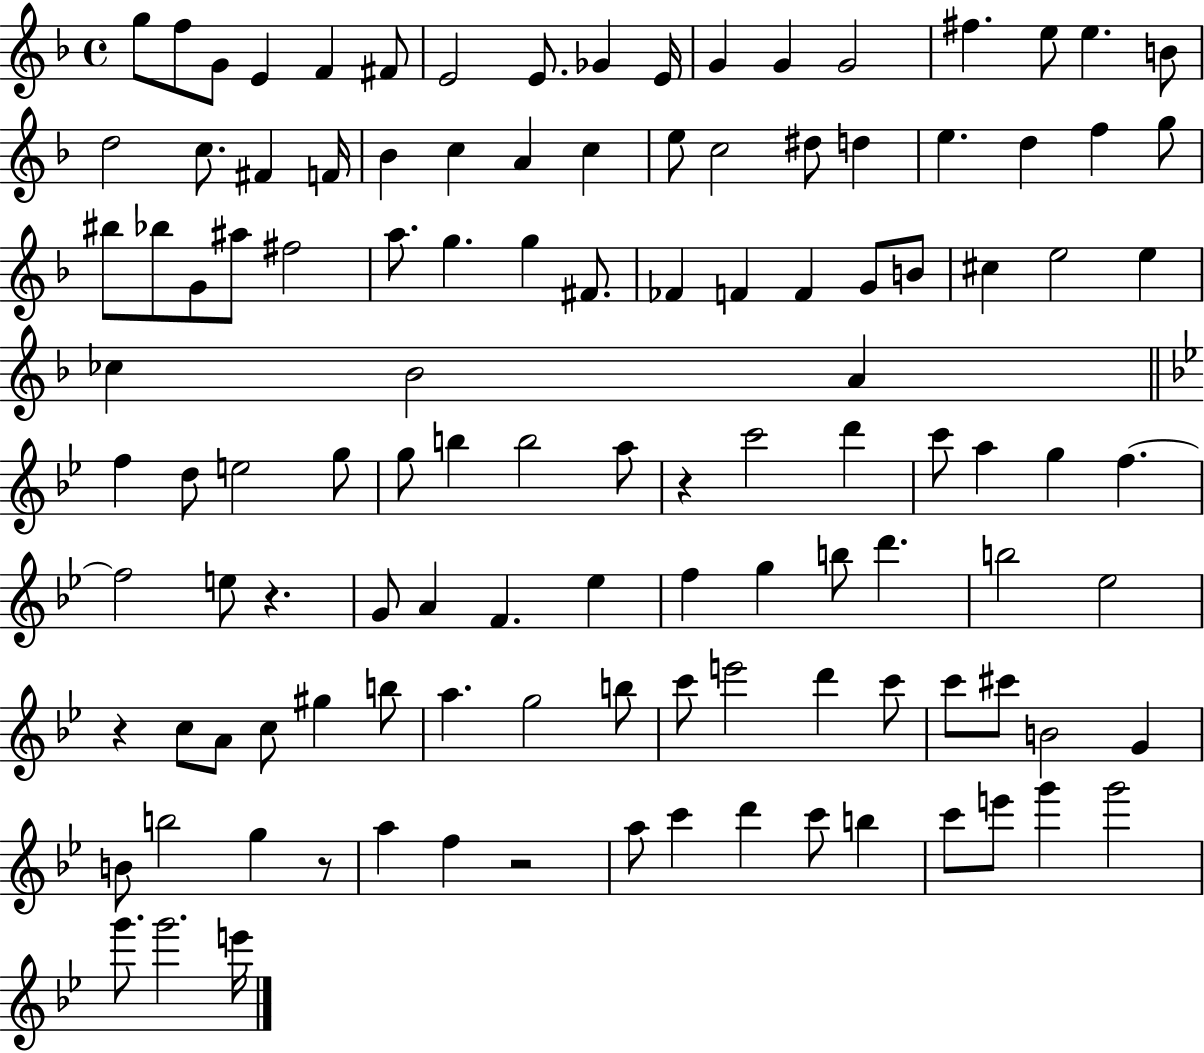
X:1
T:
M:C
L:1/8
K:F
g f G E2 F2 ^F | E4 E3/2 _G2 E/2 | G2 G2 G4 | ^f3 e e3 =B |
d4 c3/2 ^F2 =F/2 | B2 c2 A2 c2 | e c4 ^d =d2 | e3 d2 f2 g |
^b _b G ^a ^f4 | a3/2 g3 g2 ^F3/2 | _F2 =F2 =F2 G =B | ^c2 e4 e2 |
_c2 B4 A2 ||
K:Gm
f2 d =e4 g | g =b2 =b4 a | z2 c'4 d'2 | c' a2 g2 f3- |
f4 =e z3 | G A2 F3 e2 | f2 g2 =b d'3 | =b4 e4 |
z2 c A c ^g2 =b | a3 g4 =b | c' =e'4 d'2 c' | c' ^c' =B4 G2 |
=B =b4 g2 z | a2 f2 z4 | a c'2 d'2 c' =b2 | c' =e' g'2 g'4 |
g'3/2 g'6 =e'/2 |]